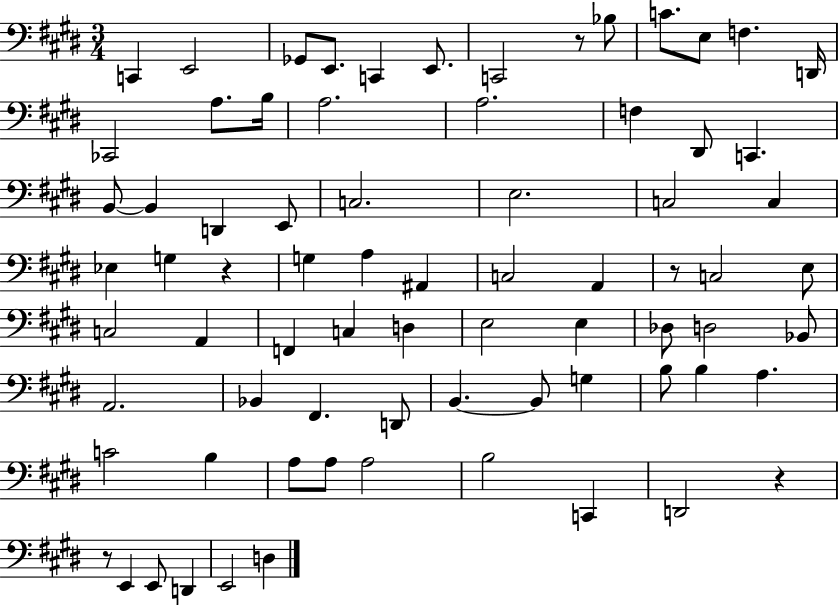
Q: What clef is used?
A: bass